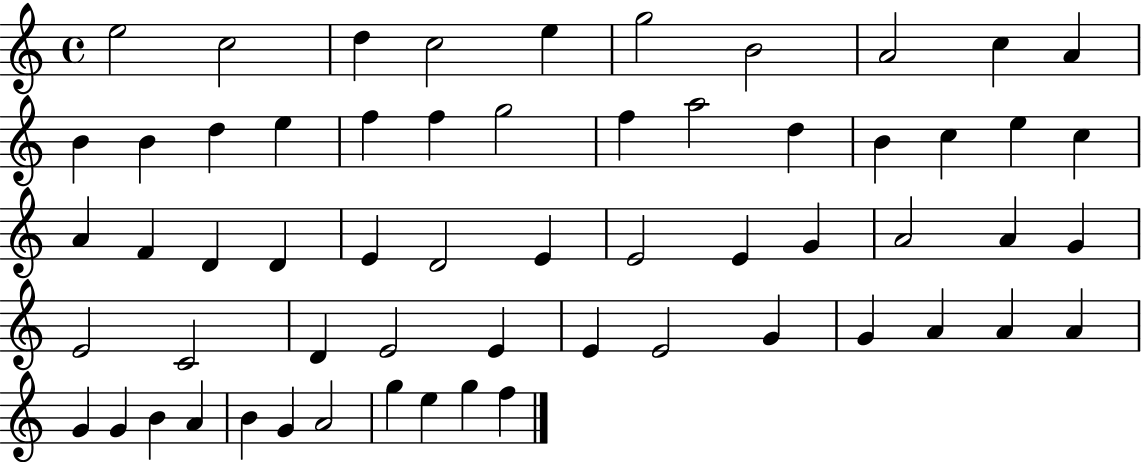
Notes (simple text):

E5/h C5/h D5/q C5/h E5/q G5/h B4/h A4/h C5/q A4/q B4/q B4/q D5/q E5/q F5/q F5/q G5/h F5/q A5/h D5/q B4/q C5/q E5/q C5/q A4/q F4/q D4/q D4/q E4/q D4/h E4/q E4/h E4/q G4/q A4/h A4/q G4/q E4/h C4/h D4/q E4/h E4/q E4/q E4/h G4/q G4/q A4/q A4/q A4/q G4/q G4/q B4/q A4/q B4/q G4/q A4/h G5/q E5/q G5/q F5/q